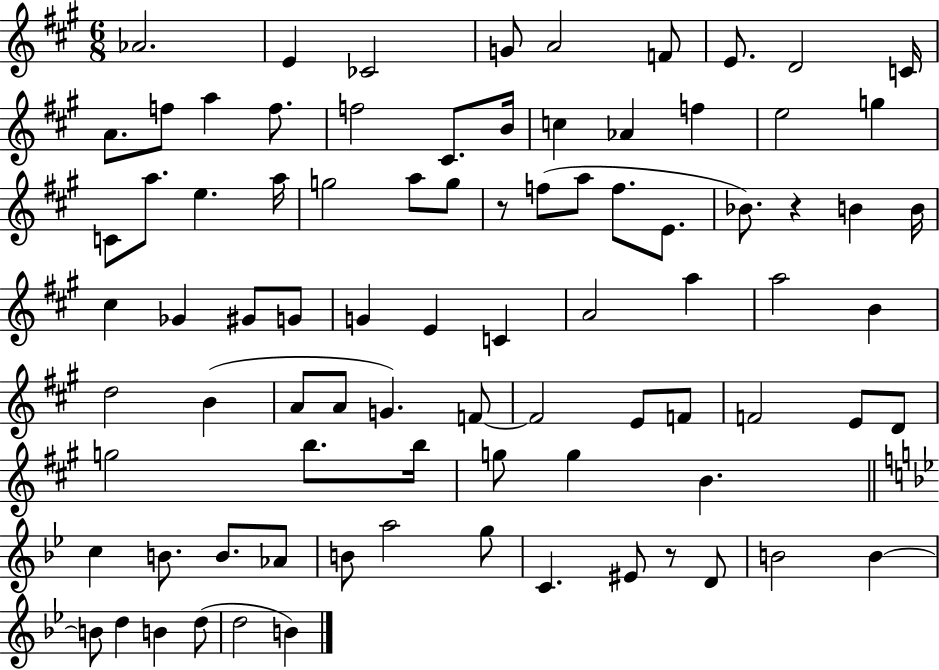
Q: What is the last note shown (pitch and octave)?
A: B4